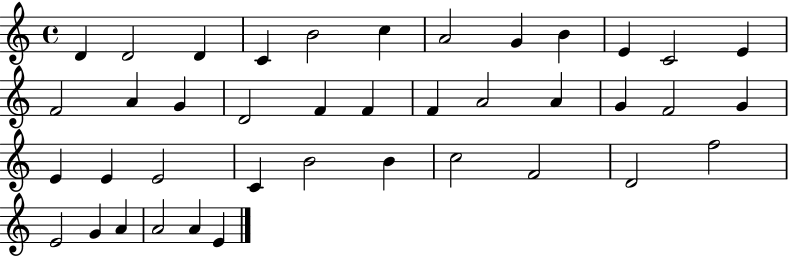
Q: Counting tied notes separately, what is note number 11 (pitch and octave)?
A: C4